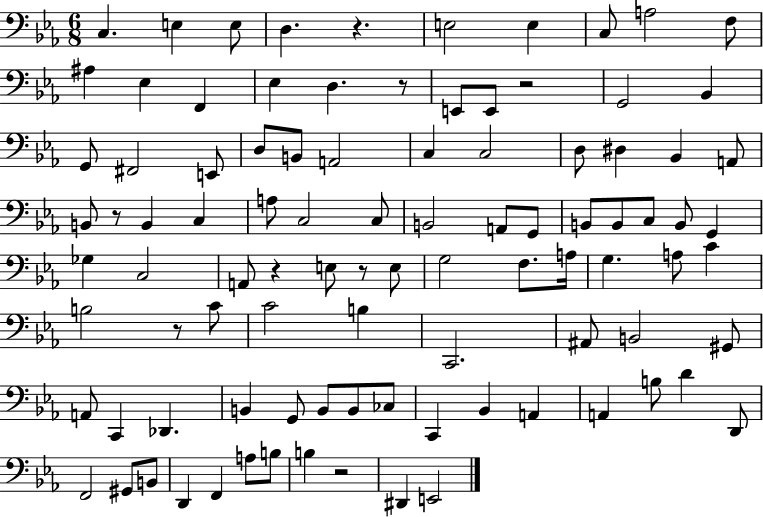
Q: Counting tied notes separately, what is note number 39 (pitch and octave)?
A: G2